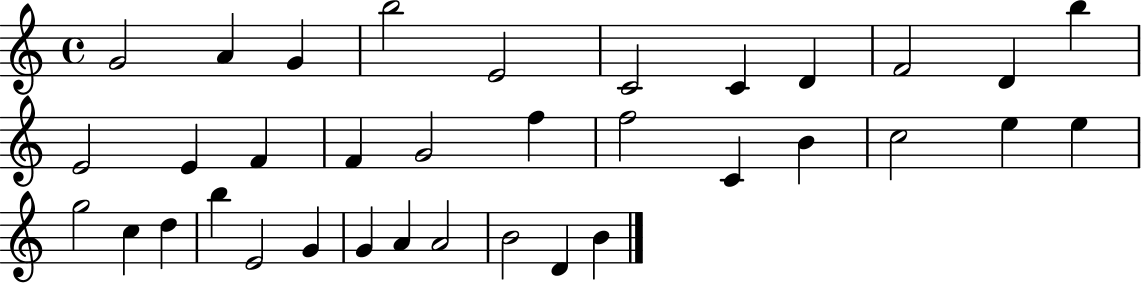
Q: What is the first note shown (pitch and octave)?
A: G4